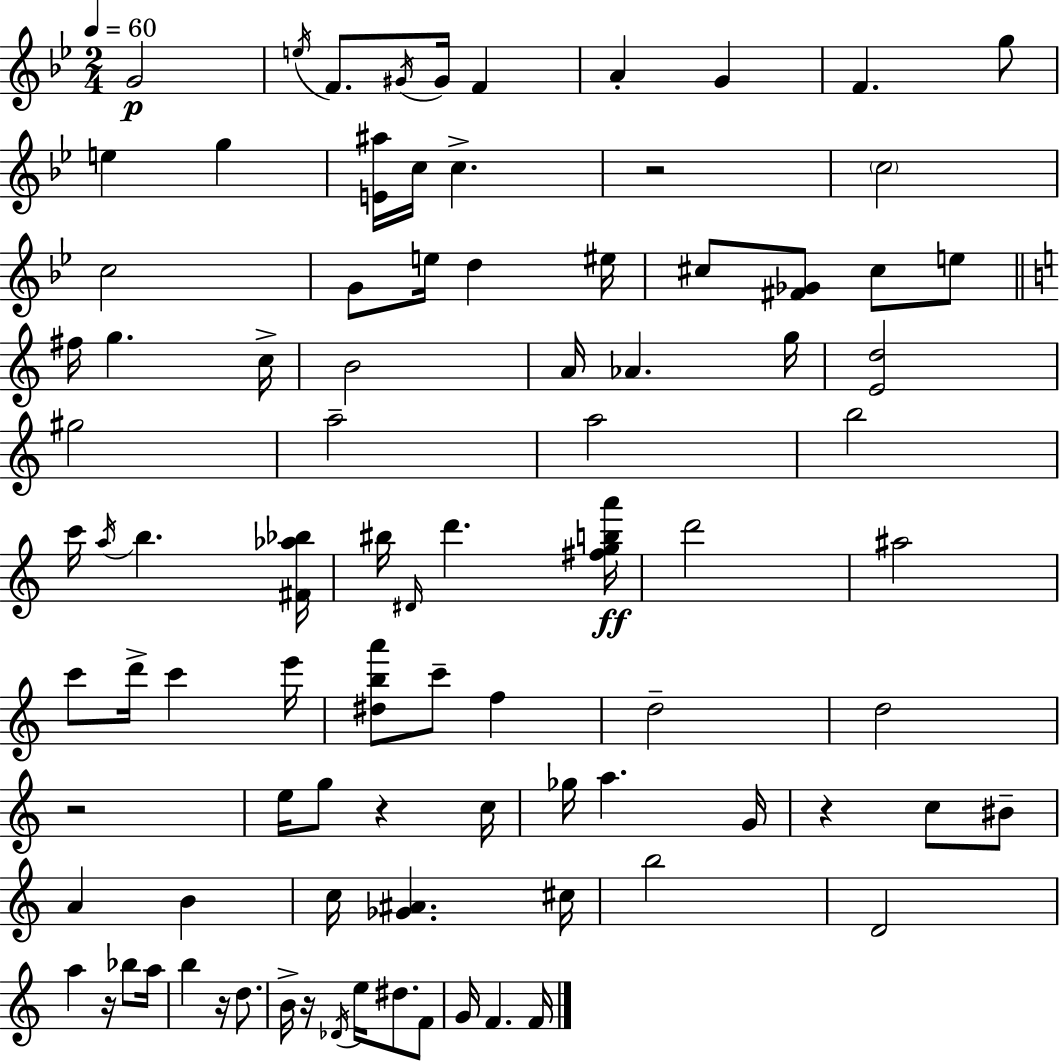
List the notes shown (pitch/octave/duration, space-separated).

G4/h {E5/s} F4/e. {G#4/s} G#4/s F4/q A4/q G4/q F4/q. G5/e E5/q G5/q [E4,A#5]/s C5/s C5/q. R/h C5/h C5/h G4/e E5/s D5/q E#5/s C#5/e [F#4,Gb4]/e C#5/e E5/e F#5/s G5/q. C5/s B4/h A4/s Ab4/q. G5/s [E4,D5]/h G#5/h A5/h A5/h B5/h C6/s {A5/s} B5/q. [F#4,Ab5,Bb5]/s B#5/s {D#4/s} D6/q. [F#5,G5,B5,A6]/s D6/h A#5/h C6/e D6/s C6/q E6/s [D#5,B5,A6]/e C6/e F5/q D5/h D5/h R/h E5/s G5/e R/q C5/s Gb5/s A5/q. G4/s R/q C5/e B#4/e A4/q B4/q C5/s [Gb4,A#4]/q. C#5/s B5/h D4/h A5/q R/s Bb5/e A5/s B5/q R/s D5/e. B4/s R/s {Db4/s} E5/s D#5/e. F4/e G4/s F4/q. F4/s